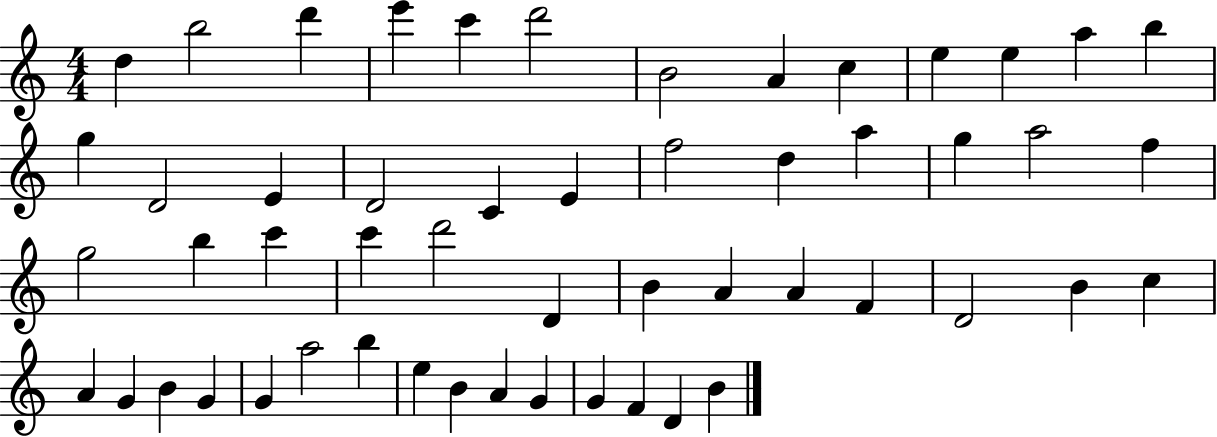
D5/q B5/h D6/q E6/q C6/q D6/h B4/h A4/q C5/q E5/q E5/q A5/q B5/q G5/q D4/h E4/q D4/h C4/q E4/q F5/h D5/q A5/q G5/q A5/h F5/q G5/h B5/q C6/q C6/q D6/h D4/q B4/q A4/q A4/q F4/q D4/h B4/q C5/q A4/q G4/q B4/q G4/q G4/q A5/h B5/q E5/q B4/q A4/q G4/q G4/q F4/q D4/q B4/q